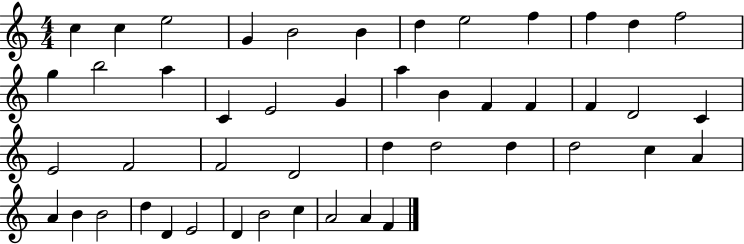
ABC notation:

X:1
T:
M:4/4
L:1/8
K:C
c2 c2 e4 | G2 B4 B2 | d2 e4 f2 | f2 d2 f4 |
g2 b4 a2 | C2 E4 G2 | a2 B2 F2 F2 | F2 D4 C2 |
E4 F4 | F4 D4 | d2 d4 d2 | d4 c2 A2 |
A2 B2 B4 | d2 D2 E4 | D2 B4 c2 | A4 A2 F2 |]